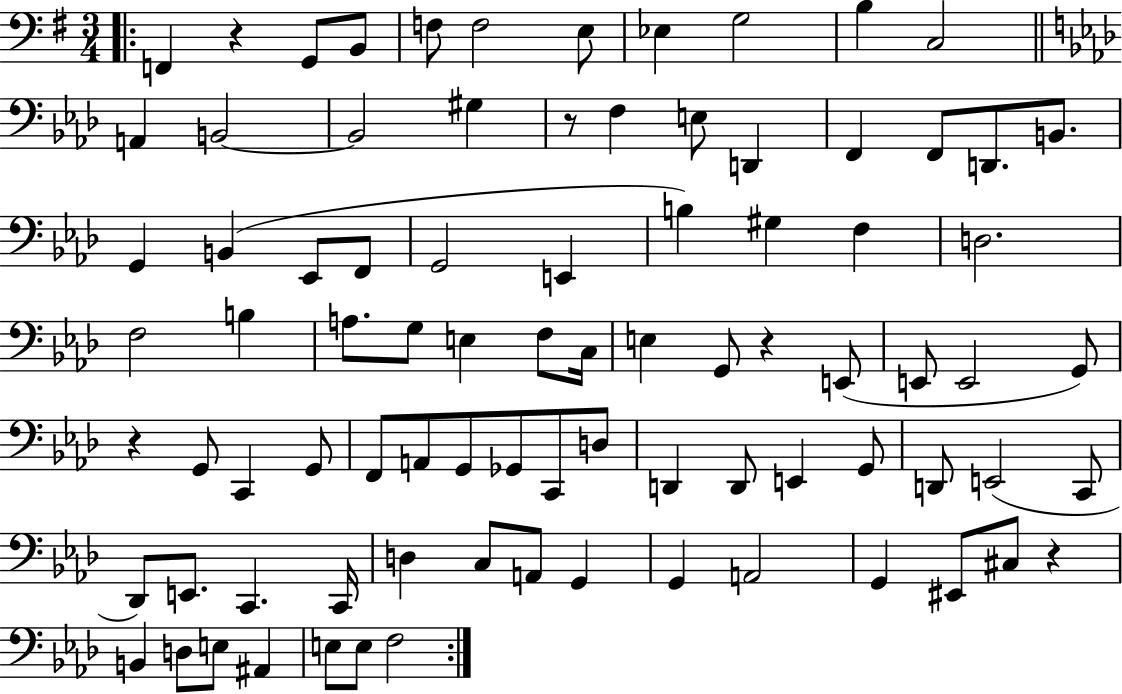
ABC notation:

X:1
T:
M:3/4
L:1/8
K:G clef=bass
|: =F,,2 z2 G,, B,, | =F, =F,4 E, | _E,2 G,4 | B,2 C,4 ||
K:Ab clef=bass
=A,,2 =B,,4- | =B,,4 ^G,2 | z F,2 =E, =D,,2 | F,,2 F,, =D,,3/2 =B,,3/2 |
G,,2 (=B,,2 E,, F,, | G,,4 =E,,2 | =B,2) ^G,2 F,2 | =D,6 |
F,4 =B,2 | =A,3/2 G, =E,2 F, C,/2 | =E,2 G,, z2 (=E,, | =E,, =E,,4 G,,) |
z2 G,, C,,2 G,, | F,, =A,, G,, _G,, C,, =D, | =D,,2 =D,, =E,,2 G,, | =D,, (=E,,4 C,, |
D,,) =E,,3/2 C,,3 C,,/2 | =D,2 C, =A,, G,,2 | G,,2 =A,,4 | G,,2 ^E,, ^C, z2 |
=B,,2 =D, =E, ^A,,2 | =E, =E, F,4 :|